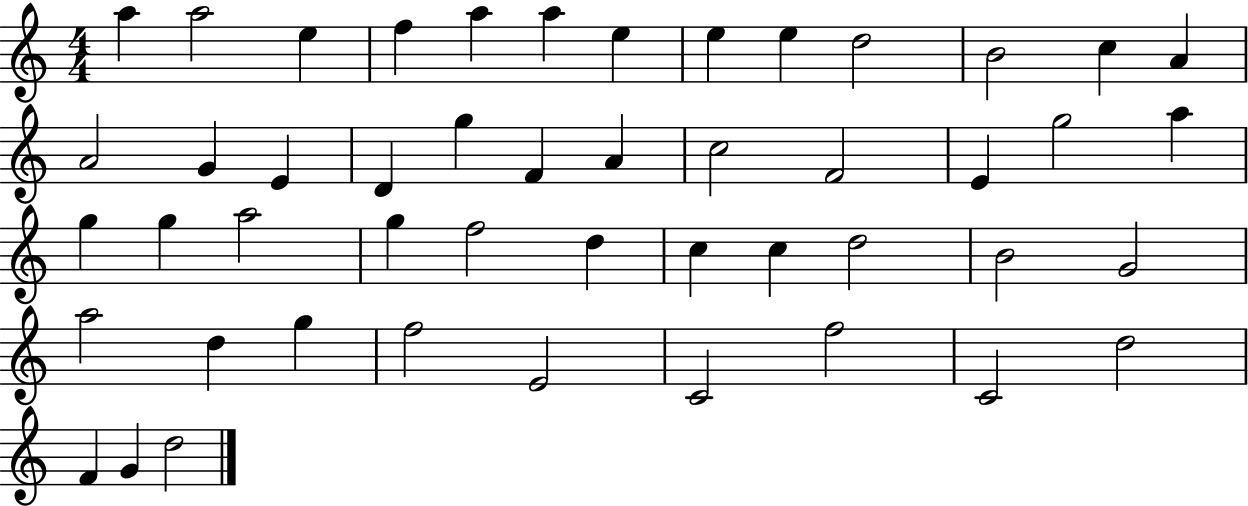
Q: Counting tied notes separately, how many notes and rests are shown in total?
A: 48